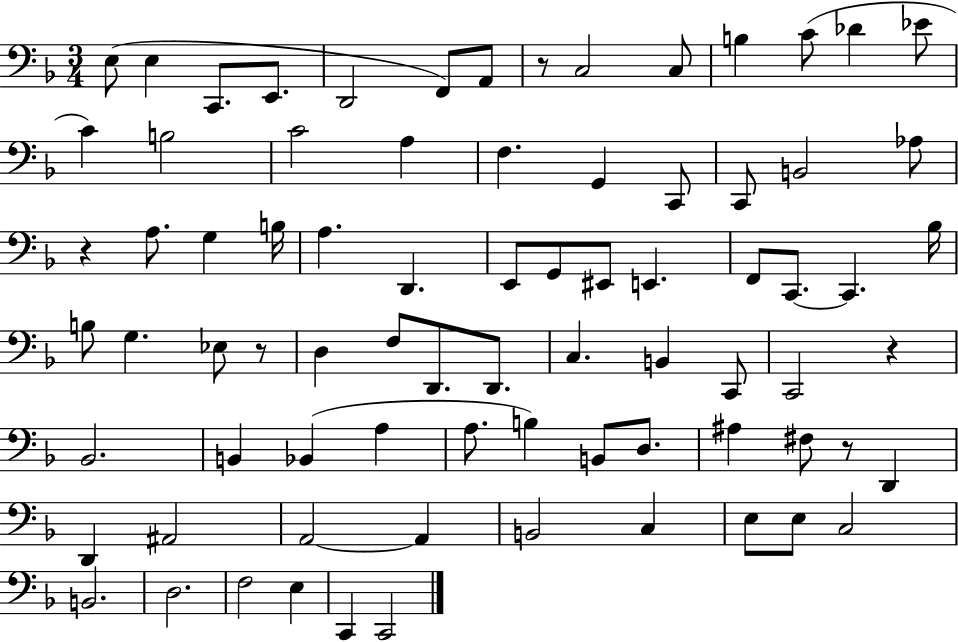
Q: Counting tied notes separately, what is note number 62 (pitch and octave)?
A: A2